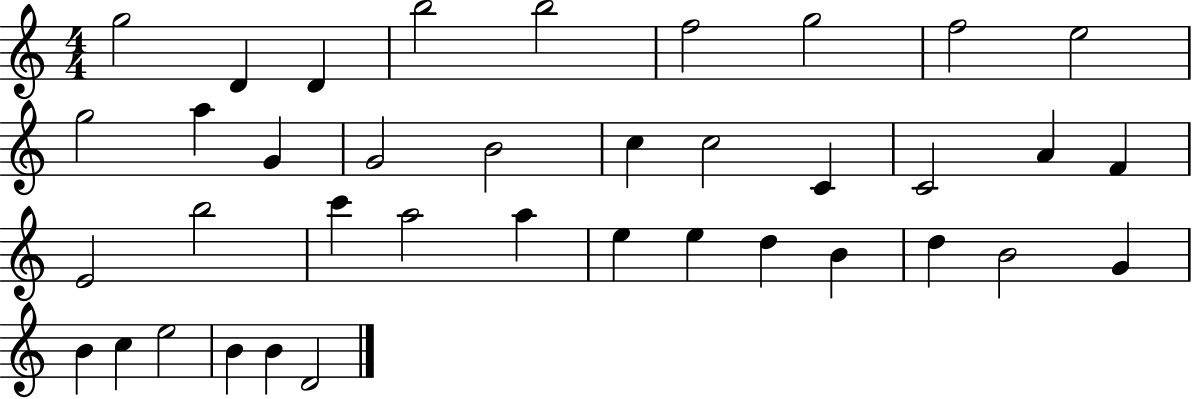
{
  \clef treble
  \numericTimeSignature
  \time 4/4
  \key c \major
  g''2 d'4 d'4 | b''2 b''2 | f''2 g''2 | f''2 e''2 | \break g''2 a''4 g'4 | g'2 b'2 | c''4 c''2 c'4 | c'2 a'4 f'4 | \break e'2 b''2 | c'''4 a''2 a''4 | e''4 e''4 d''4 b'4 | d''4 b'2 g'4 | \break b'4 c''4 e''2 | b'4 b'4 d'2 | \bar "|."
}